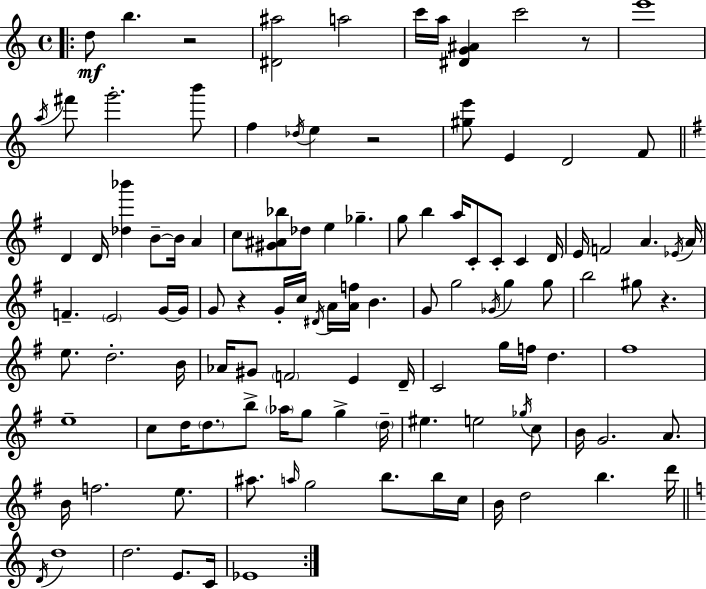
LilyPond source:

{
  \clef treble
  \time 4/4
  \defaultTimeSignature
  \key c \major
  \repeat volta 2 { \bar ".|:" d''8\mf b''4. r2 | <dis' ais''>2 a''2 | c'''16 a''16 <dis' g' ais'>4 c'''2 r8 | e'''1 | \break \acciaccatura { a''16 } fis'''8 g'''2.-. b'''8 | f''4 \acciaccatura { des''16 } e''4 r2 | <gis'' e'''>8 e'4 d'2 f'8 | \bar "||" \break \key g \major d'4 d'16 <des'' bes'''>4 b'8--~ b'16 a'4 | c''8 <gis' ais' bes''>8 des''8 e''4 ges''4.-- | g''8 b''4 a''16 c'8-. c'8-. c'4 d'16 | e'16 f'2 a'4. \acciaccatura { ees'16 } a'16 | \break f'4.-- \parenthesize e'2 g'16~ g'16 | g'8 r4 g'16-. c''16 \acciaccatura { dis'16 } a'16 <a' f''>16 b'4. | g'8 g''2 \acciaccatura { ges'16 } g''4 g''8 | b''2 gis''8 r4. | \break e''8. d''2.-. b'16 | aes'16 gis'8 \parenthesize f'2 e'4 d'16-- | c'2 g''16 f''16 d''4. | fis''1 | \break e''1-- | c''8 d''16 \parenthesize d''8. b''8-> \parenthesize aes''16 g''8 g''4-> \parenthesize d''16-- | eis''4. e''2 \acciaccatura { ges''16 } c''8 | b'16 g'2. a'8. | \break b'16 f''2. e''8. | ais''8. \grace { a''16 } g''2 b''8. b''16 c''16 | b'16 d''2 b''4. d'''16 | \bar "||" \break \key c \major \acciaccatura { d'16 } d''1 | d''2. e'8. c'16 | ees'1 | }
}